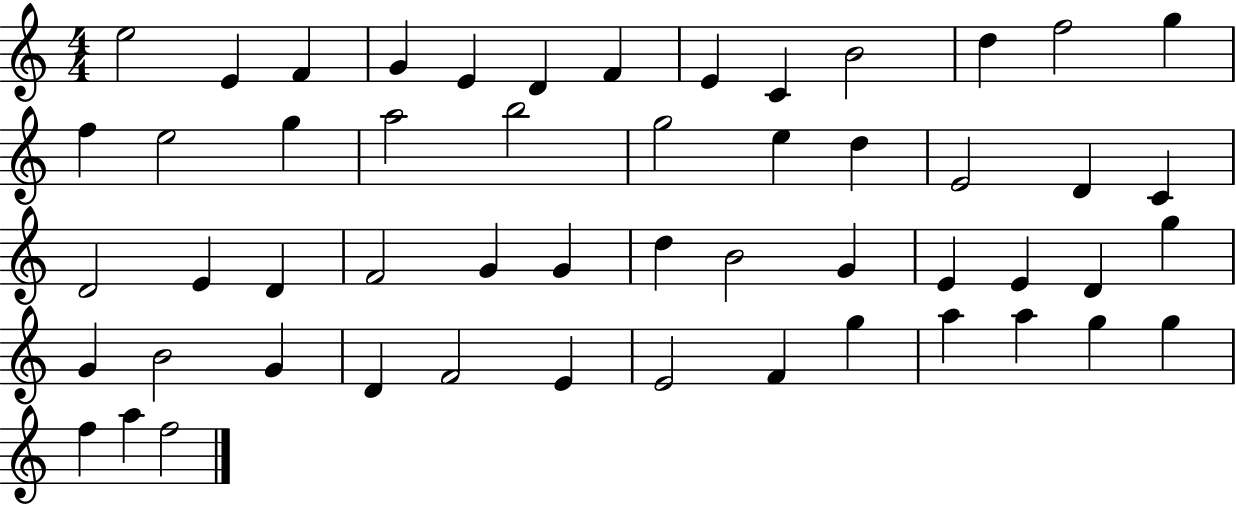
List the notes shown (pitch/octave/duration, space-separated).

E5/h E4/q F4/q G4/q E4/q D4/q F4/q E4/q C4/q B4/h D5/q F5/h G5/q F5/q E5/h G5/q A5/h B5/h G5/h E5/q D5/q E4/h D4/q C4/q D4/h E4/q D4/q F4/h G4/q G4/q D5/q B4/h G4/q E4/q E4/q D4/q G5/q G4/q B4/h G4/q D4/q F4/h E4/q E4/h F4/q G5/q A5/q A5/q G5/q G5/q F5/q A5/q F5/h